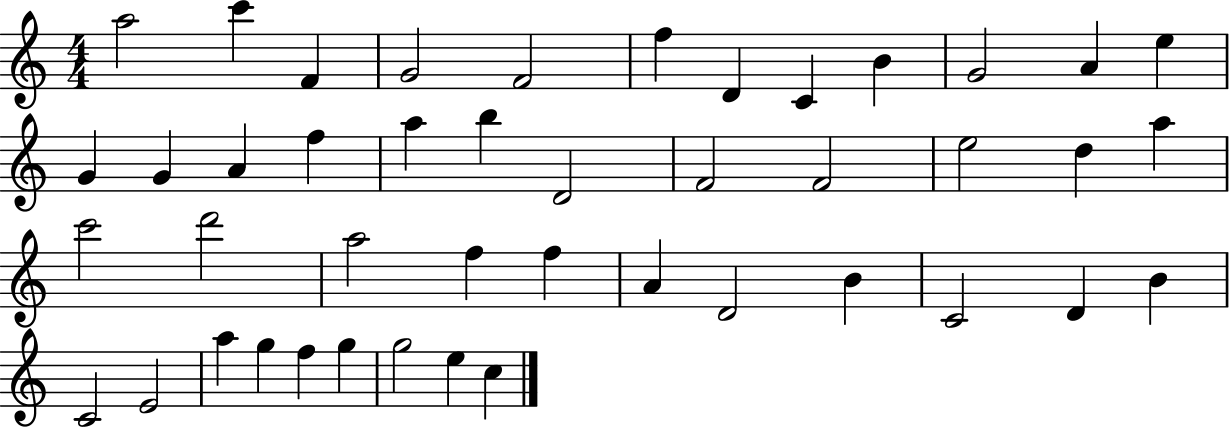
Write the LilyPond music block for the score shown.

{
  \clef treble
  \numericTimeSignature
  \time 4/4
  \key c \major
  a''2 c'''4 f'4 | g'2 f'2 | f''4 d'4 c'4 b'4 | g'2 a'4 e''4 | \break g'4 g'4 a'4 f''4 | a''4 b''4 d'2 | f'2 f'2 | e''2 d''4 a''4 | \break c'''2 d'''2 | a''2 f''4 f''4 | a'4 d'2 b'4 | c'2 d'4 b'4 | \break c'2 e'2 | a''4 g''4 f''4 g''4 | g''2 e''4 c''4 | \bar "|."
}